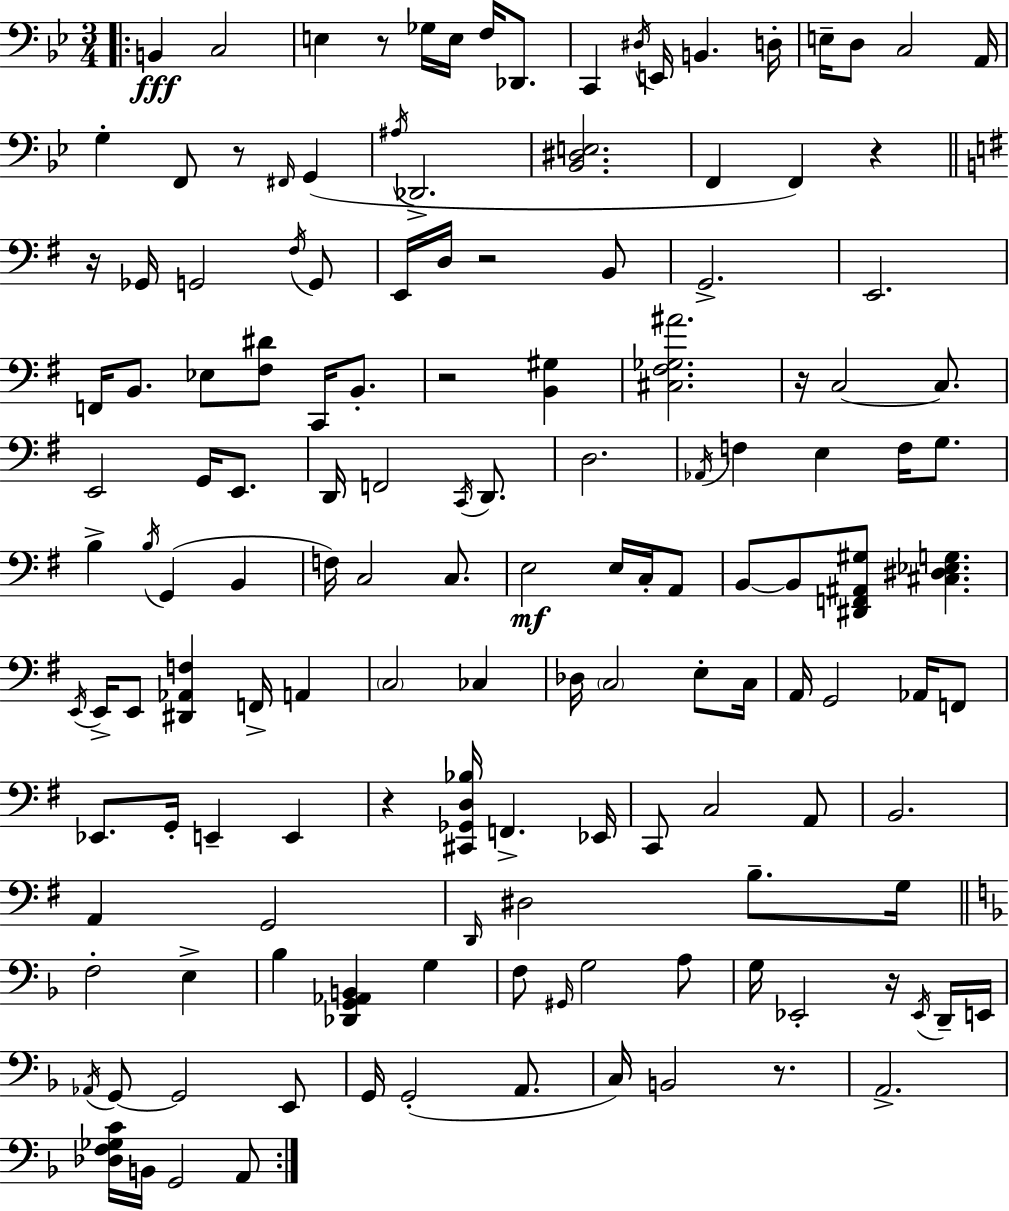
X:1
T:
M:3/4
L:1/8
K:Bb clef=bass
|: !fff!=B,,2 C,4 | =E,2 z _G,/2 =E,/2 F,/2 _D,,3/2 | C,,2 {/^D,/2} =E,,/2 =B,,3 .=D,/2 | !tenuto!=E,/2 D, C,4 A,,/2 |
.G,2 F,, z {^F,,/2} (G,,2 | {/^A,/2} !accent!_D,,6 | [B,,^D,=E,]6 | F,,2 F,,2) z2 ||
K:Em clef=bass
z/2 _G,,/2 =G,,4 {/F,/2} =G,, | E,,/2 D,/2 z4 B,, | !accent!G,,6 | E,,6 |
=F,,/2 B,,3/2 _E, [^F,^D] C,,/2 .B,,3/2 | z4 [B,,^G,]2 | [^C,F,_G,^A]6 | z/2 C,4- C,3/2 |
E,,4 G,,/2 E,,3/2 | D,,/2 =F,,4 {/C,,/2} D,,3/2 | D,6 | {/_A,,/2} =F,2 E,2 =F,/2 G,3/2 |
!accent!B,2 {/B,/2} (G,,2 B,,2 | =F,/2) C,4 C,3/2 | !mf!E,4 E,/2 .C,/2 A,, | B,,- B,, [^D,,=F,,^A,,^G,] [^C,^D,_E,=G,]3 |
{/E,,/2} !accent!E,,/2 E,, [^D,,_A,,=F,]2 !accent!=F,,/2 =A,,2 | C,4 _C,2 | _D,/2 C,4 .E, C,/2 | A,,/2 G,,4 _A,,/2 =F,, |
_E,,3/2 .G,,/2 !tenuto!=E,,2 =E,,2 | z2 [^C,,_G,,D,_B,]/2 !accent!=F,,3 _E,,/2 | C,, C,4 A,, | B,,6 |
A,,2 G,,4 | {D,,/2} ^D,4 !tenuto!B,3/2 G,/2 ||
K:F clef=bass
.F,4 !accent!E,2 | B,2 [_D,,G,,_A,,=B,,]2 G,2 | F, {^G,,/2} =G,4 A, | G,/2 ._E,,4 z/2 {/_E,,/2} !tenuto!D,,/2 =E,,/2 |
{/_A,,/2} G,,- G,,4 E,, | G,,/2 (.G,,4 A,,3/2 | C,/2) =B,,4 z3/2 | !accent!A,,6 |
[_D,F,_G,C]/2 =B,,/2 =G,,4 A,, :|